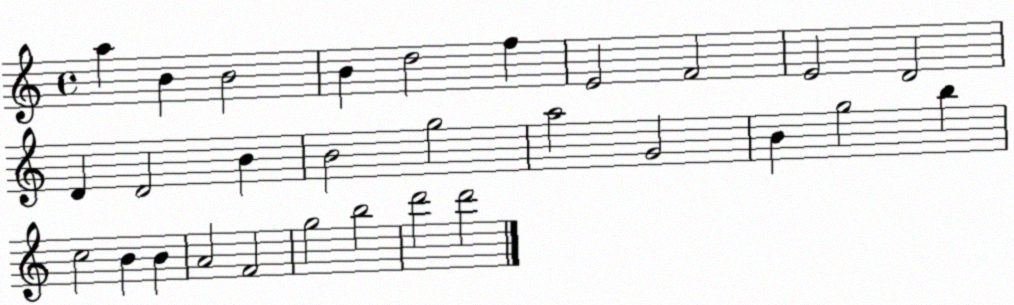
X:1
T:
M:C
L:1/8
K:C
a2 B2 B4 | B2 d4 f2 | E4 F4 | E4 D4 |
D2 D4 B2 | B4 g4 | a4 G4 | B2 g4 b2 |
c4 B2 B2 | A4 F4 | g4 b4 | d'4 d'4 |]